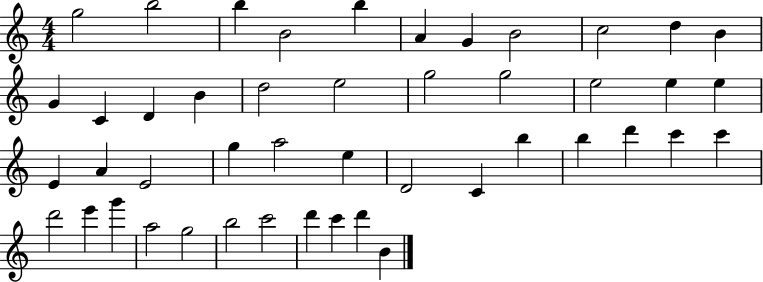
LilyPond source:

{
  \clef treble
  \numericTimeSignature
  \time 4/4
  \key c \major
  g''2 b''2 | b''4 b'2 b''4 | a'4 g'4 b'2 | c''2 d''4 b'4 | \break g'4 c'4 d'4 b'4 | d''2 e''2 | g''2 g''2 | e''2 e''4 e''4 | \break e'4 a'4 e'2 | g''4 a''2 e''4 | d'2 c'4 b''4 | b''4 d'''4 c'''4 c'''4 | \break d'''2 e'''4 g'''4 | a''2 g''2 | b''2 c'''2 | d'''4 c'''4 d'''4 b'4 | \break \bar "|."
}